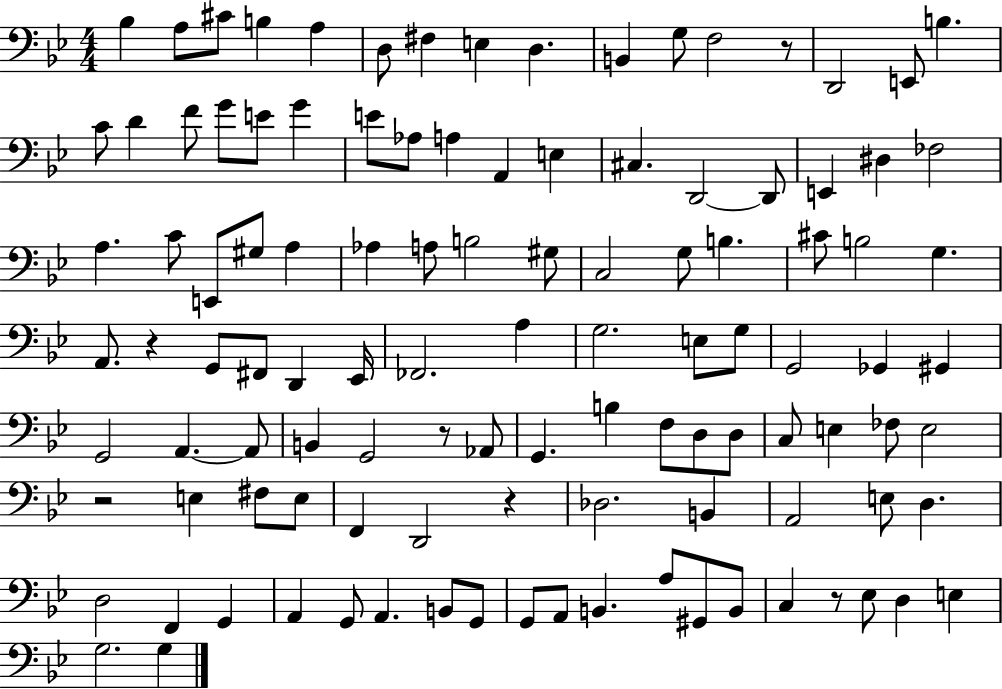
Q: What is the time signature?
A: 4/4